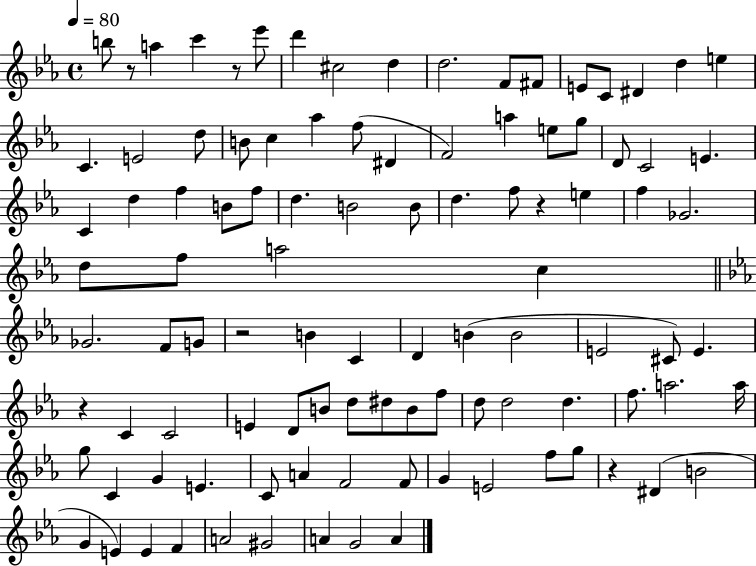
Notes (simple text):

B5/e R/e A5/q C6/q R/e Eb6/e D6/q C#5/h D5/q D5/h. F4/e F#4/e E4/e C4/e D#4/q D5/q E5/q C4/q. E4/h D5/e B4/e C5/q Ab5/q F5/e D#4/q F4/h A5/q E5/e G5/e D4/e C4/h E4/q. C4/q D5/q F5/q B4/e F5/e D5/q. B4/h B4/e D5/q. F5/e R/q E5/q F5/q Gb4/h. D5/e F5/e A5/h C5/q Gb4/h. F4/e G4/e R/h B4/q C4/q D4/q B4/q B4/h E4/h C#4/e E4/q. R/q C4/q C4/h E4/q D4/e B4/e D5/e D#5/e B4/e F5/e D5/e D5/h D5/q. F5/e. A5/h. A5/s G5/e C4/q G4/q E4/q. C4/e A4/q F4/h F4/e G4/q E4/h F5/e G5/e R/q D#4/q B4/h G4/q E4/q E4/q F4/q A4/h G#4/h A4/q G4/h A4/q